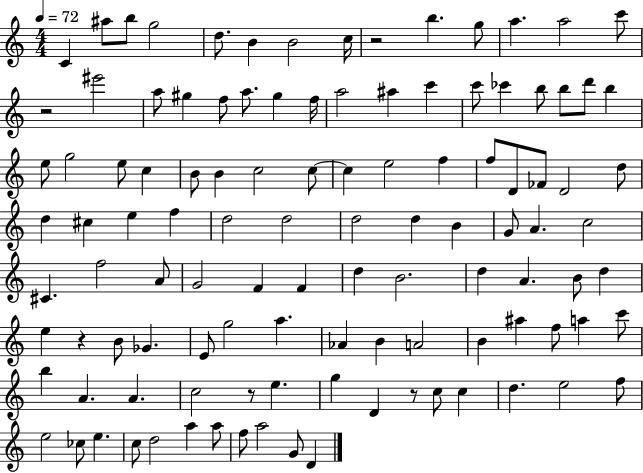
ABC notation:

X:1
T:
M:4/4
L:1/8
Q:1/4=72
K:C
C2 ^a b g4 | d3/2 B2 B4 c/2 | z4 b3 g | a3 a4 c' |
z4 ^e'4 | a ^g2 f a3/2 ^g2 f/2 | a4 ^a2 c'2 | c' _c'2 b b d' b2 |
e g4 e c2 | B B2 c4 c- | c2 e4 f2 | f D _F D4 d |
d2 ^c2 e2 f2 | d4 d4 | d4 d2 B2 | G A3 c4 |
^C3 f4 A | G4 F2 F2 | d2 B6 | d2 A3 B d2 |
e2 z2 B _G3 | E g4 a3 | _A2 B2 =A4 | B2 ^a2 f =a2 c' |
b2 A3 A3 | c4 z e3 | g2 D2 z c c2 | d3 e4 f |
e4 _c e3 | c d4 a2 a | f a4 G D2 |]